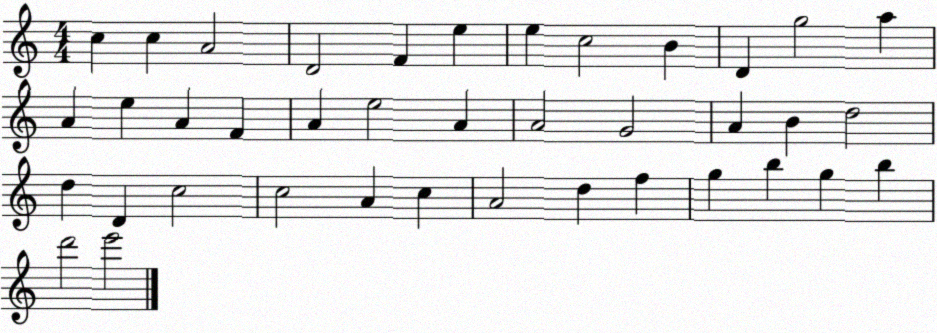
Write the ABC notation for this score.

X:1
T:
M:4/4
L:1/8
K:C
c2 c2 A4 | D4 F2 e2 | e2 c4 B2 | D2 g4 a2 |
A2 e2 A2 F2 | A2 e4 A2 | A4 G4 | A2 B2 d4 |
d2 D2 c4 | c4 A2 c2 | A4 d2 f2 | g2 b2 g2 b2 |
d'4 e'4 |]